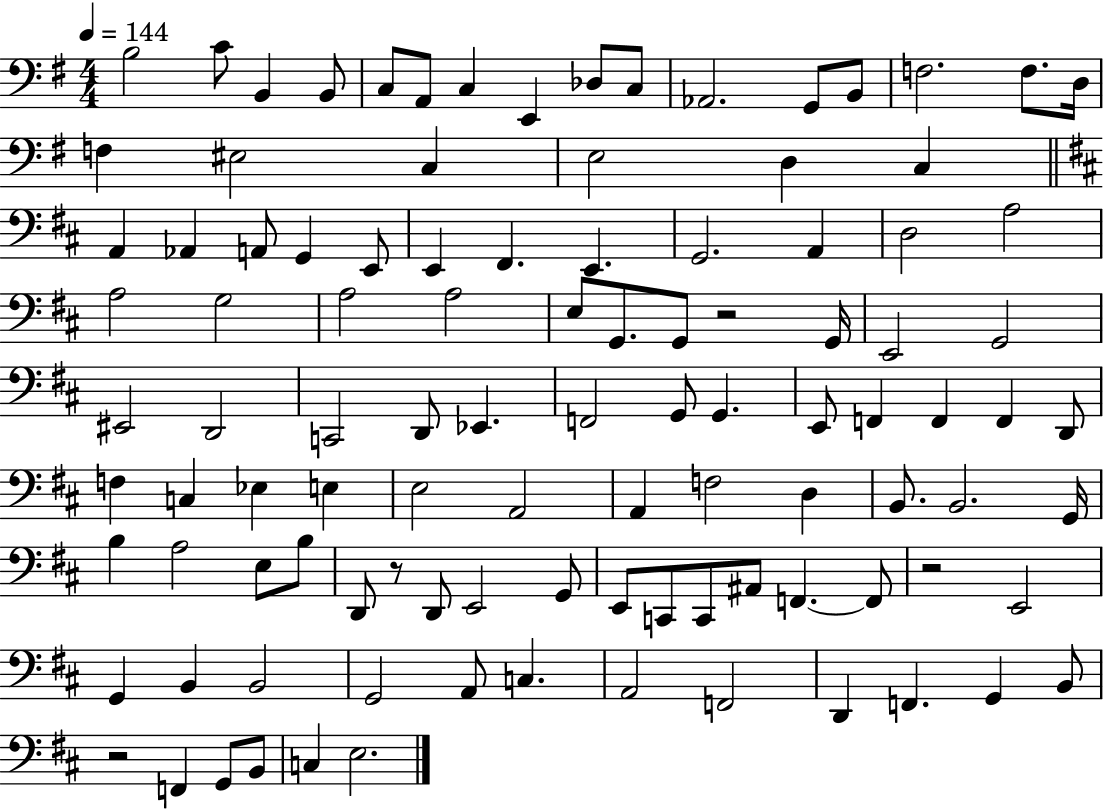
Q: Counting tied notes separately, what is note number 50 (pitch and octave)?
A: F2